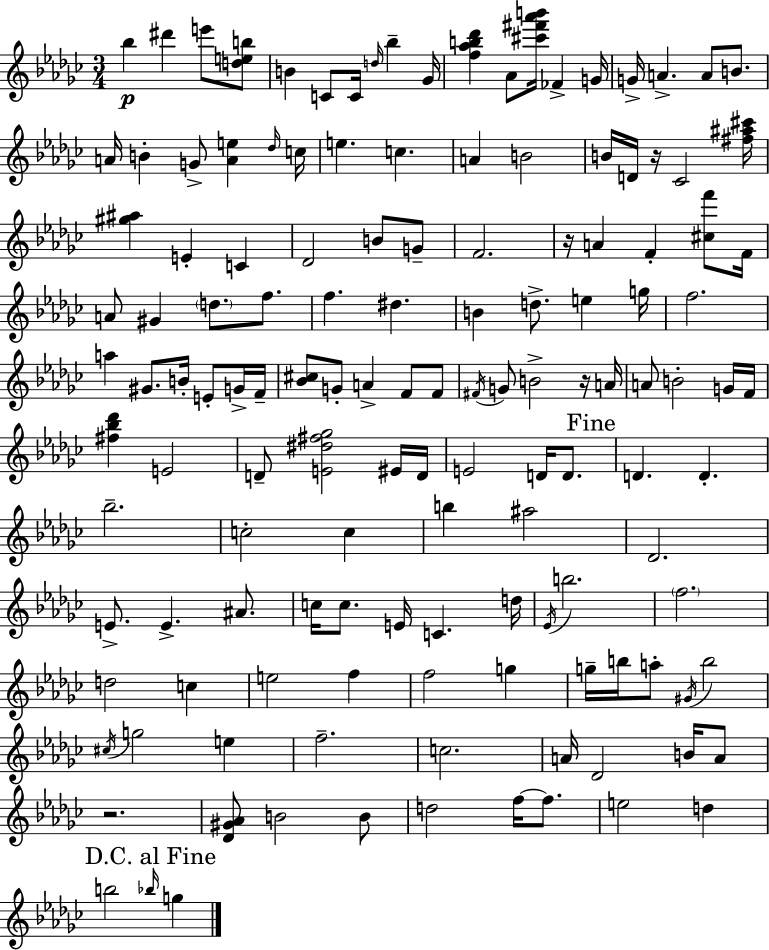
{
  \clef treble
  \numericTimeSignature
  \time 3/4
  \key ees \minor
  bes''4\p dis'''4 e'''8 <d'' e'' b''>8 | b'4 c'8 c'16 \grace { d''16 } bes''4-- ges'16 | <f'' aes'' b'' des'''>4 aes'8 <cis''' fis''' aes''' b'''>16 fes'4-> g'16 | g'16-> a'4.-> a'8 b'8. | \break a'16 b'4-. g'8-> <a' e''>4 \grace { des''16 } c''16 | e''4. c''4. | a'4 b'2 | b'16 d'16 r16 ces'2 <fis'' ais'' cis'''>16 | \break <gis'' ais''>4 e'4-. c'4 | des'2 b'8 g'8-- | f'2. | r16 a'4 f'4-. <cis'' f'''>8 f'16 | \break a'8 gis'4 \parenthesize d''8. f''8. | f''4. dis''4. | b'4 d''8.-> e''4 g''16 | f''2. | \break a''4 gis'8. b'16-. e'8-. g'16-> f'16-- | <bes' cis''>8 g'8-. a'4-> f'8 f'8 | \acciaccatura { fis'16 } g'8 b'2-> r16 a'16 | a'8 b'2-. g'16 f'16 | \break <fis'' bes'' des'''>4 e'2 | d'8-- <e' dis'' fis'' ges''>2 eis'16 d'16 | e'2 d'16 d'8. | \once \override Score.RehearsalMark.break-visibility = #begin-of-line-invisible \once \override Score.RehearsalMark.self-alignment-X = #RIGHT \mark "Fine" d'4. d'4.-. | \break bes''2.-- | c''2-. c''4 | b''4 ais''2 | des'2. | \break e'8.-> e'4.-> ais'8. | c''16 c''8. e'16 c'4. d''16 | \acciaccatura { ees'16 } b''2. | \parenthesize f''2. | \break d''2 c''4 | e''2 f''4 | f''2 g''4 | g''16-- b''16 a''8-. \acciaccatura { gis'16 } b''2 | \break \acciaccatura { cis''16 } g''2 e''4 | f''2.-- | c''2. | a'16 des'2 b'16 a'8 | \break r2. | <des' gis' aes'>8 b'2 b'8 | d''2 f''16~ f''8. | e''2 d''4 | \break b''2 \grace { bes''16 } g''4 | \once \override Score.RehearsalMark.break-visibility = #begin-of-line-invisible \once \override Score.RehearsalMark.self-alignment-X = #RIGHT \mark "D.C. al Fine" \bar "|."
}